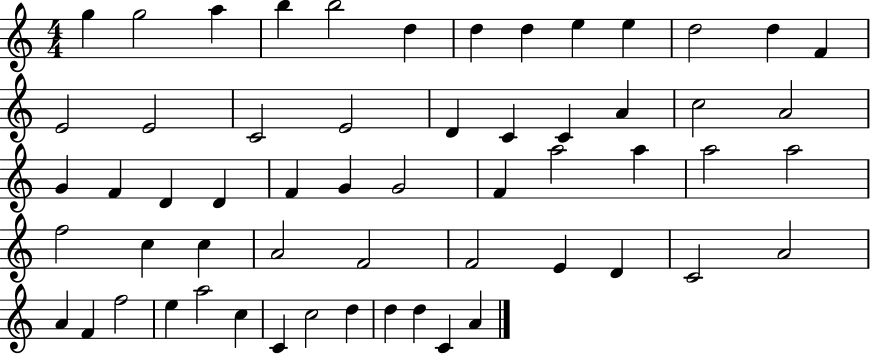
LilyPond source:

{
  \clef treble
  \numericTimeSignature
  \time 4/4
  \key c \major
  g''4 g''2 a''4 | b''4 b''2 d''4 | d''4 d''4 e''4 e''4 | d''2 d''4 f'4 | \break e'2 e'2 | c'2 e'2 | d'4 c'4 c'4 a'4 | c''2 a'2 | \break g'4 f'4 d'4 d'4 | f'4 g'4 g'2 | f'4 a''2 a''4 | a''2 a''2 | \break f''2 c''4 c''4 | a'2 f'2 | f'2 e'4 d'4 | c'2 a'2 | \break a'4 f'4 f''2 | e''4 a''2 c''4 | c'4 c''2 d''4 | d''4 d''4 c'4 a'4 | \break \bar "|."
}